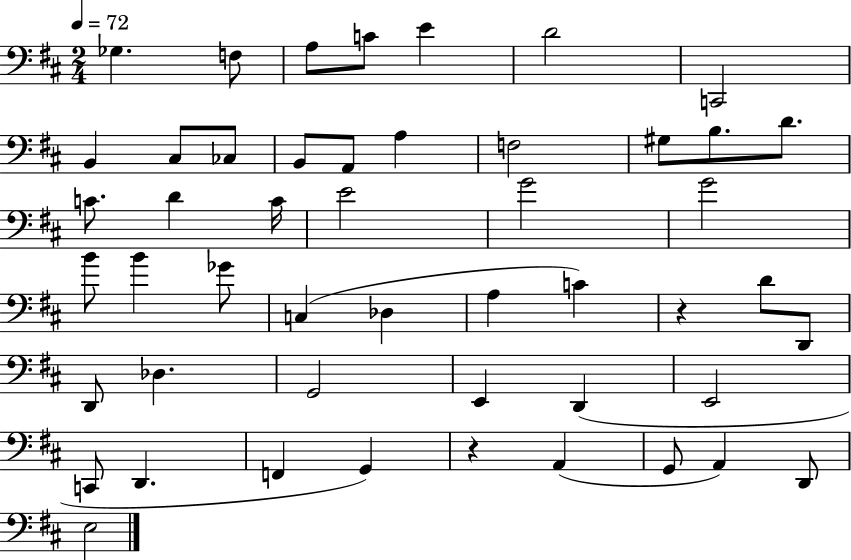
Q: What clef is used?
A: bass